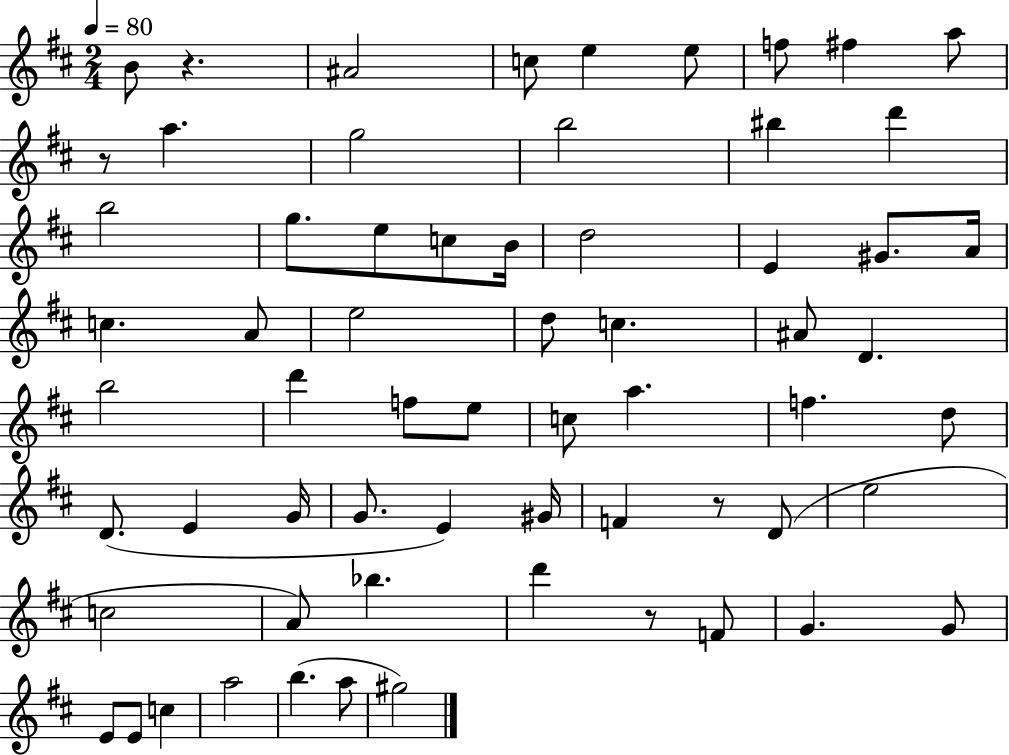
B4/e R/q. A#4/h C5/e E5/q E5/e F5/e F#5/q A5/e R/e A5/q. G5/h B5/h B#5/q D6/q B5/h G5/e. E5/e C5/e B4/s D5/h E4/q G#4/e. A4/s C5/q. A4/e E5/h D5/e C5/q. A#4/e D4/q. B5/h D6/q F5/e E5/e C5/e A5/q. F5/q. D5/e D4/e. E4/q G4/s G4/e. E4/q G#4/s F4/q R/e D4/e E5/h C5/h A4/e Bb5/q. D6/q R/e F4/e G4/q. G4/e E4/e E4/e C5/q A5/h B5/q. A5/e G#5/h